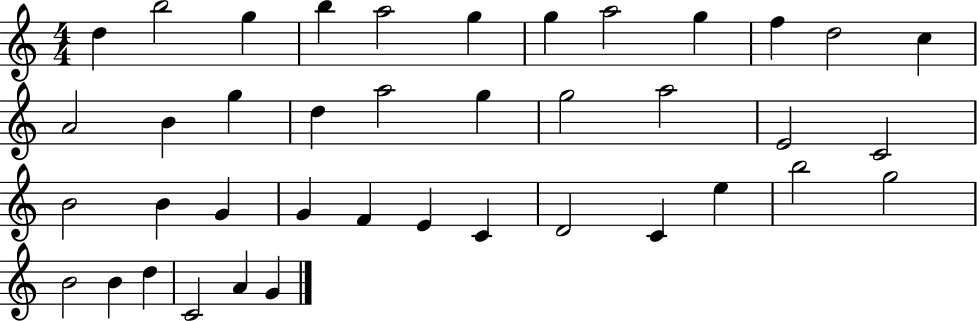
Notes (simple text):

D5/q B5/h G5/q B5/q A5/h G5/q G5/q A5/h G5/q F5/q D5/h C5/q A4/h B4/q G5/q D5/q A5/h G5/q G5/h A5/h E4/h C4/h B4/h B4/q G4/q G4/q F4/q E4/q C4/q D4/h C4/q E5/q B5/h G5/h B4/h B4/q D5/q C4/h A4/q G4/q